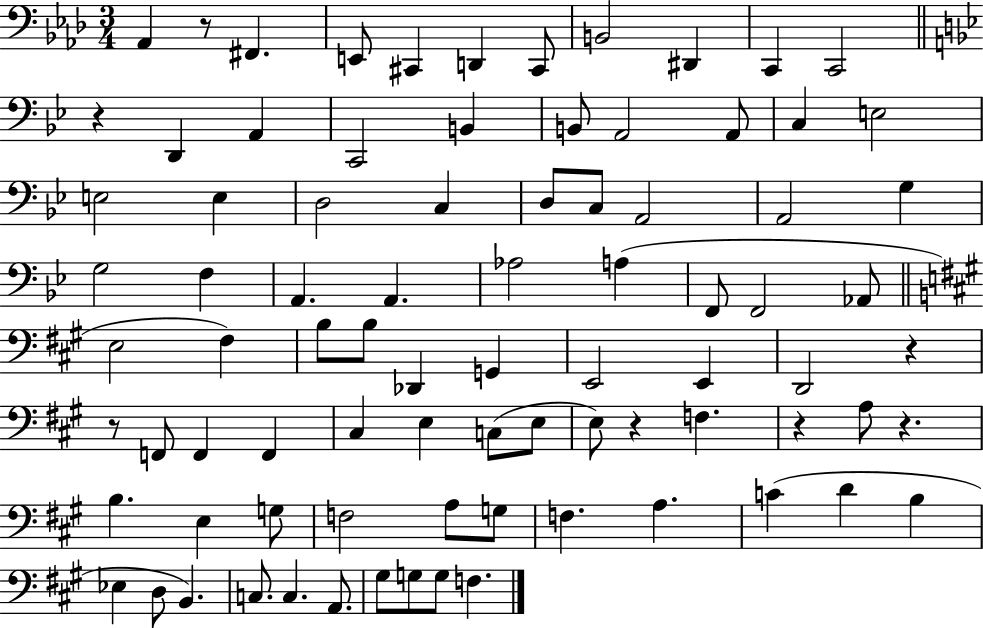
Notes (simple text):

Ab2/q R/e F#2/q. E2/e C#2/q D2/q C#2/e B2/h D#2/q C2/q C2/h R/q D2/q A2/q C2/h B2/q B2/e A2/h A2/e C3/q E3/h E3/h E3/q D3/h C3/q D3/e C3/e A2/h A2/h G3/q G3/h F3/q A2/q. A2/q. Ab3/h A3/q F2/e F2/h Ab2/e E3/h F#3/q B3/e B3/e Db2/q G2/q E2/h E2/q D2/h R/q R/e F2/e F2/q F2/q C#3/q E3/q C3/e E3/e E3/e R/q F3/q. R/q A3/e R/q. B3/q. E3/q G3/e F3/h A3/e G3/e F3/q. A3/q. C4/q D4/q B3/q Eb3/q D3/e B2/q. C3/e. C3/q. A2/e. G#3/e G3/e G3/e F3/q.